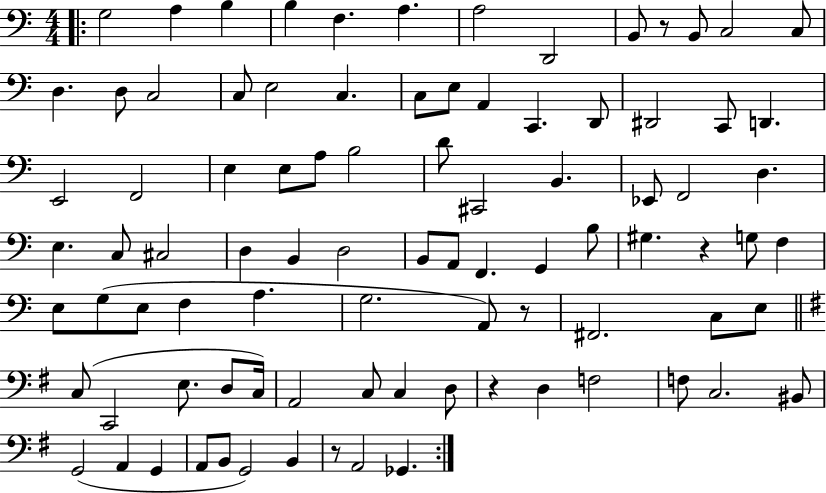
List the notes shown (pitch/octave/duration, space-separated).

G3/h A3/q B3/q B3/q F3/q. A3/q. A3/h D2/h B2/e R/e B2/e C3/h C3/e D3/q. D3/e C3/h C3/e E3/h C3/q. C3/e E3/e A2/q C2/q. D2/e D#2/h C2/e D2/q. E2/h F2/h E3/q E3/e A3/e B3/h D4/e C#2/h B2/q. Eb2/e F2/h D3/q. E3/q. C3/e C#3/h D3/q B2/q D3/h B2/e A2/e F2/q. G2/q B3/e G#3/q. R/q G3/e F3/q E3/e G3/e E3/e F3/q A3/q. G3/h. A2/e R/e F#2/h. C3/e E3/e C3/e C2/h E3/e. D3/e C3/s A2/h C3/e C3/q D3/e R/q D3/q F3/h F3/e C3/h. B#2/e G2/h A2/q G2/q A2/e B2/e G2/h B2/q R/e A2/h Gb2/q.